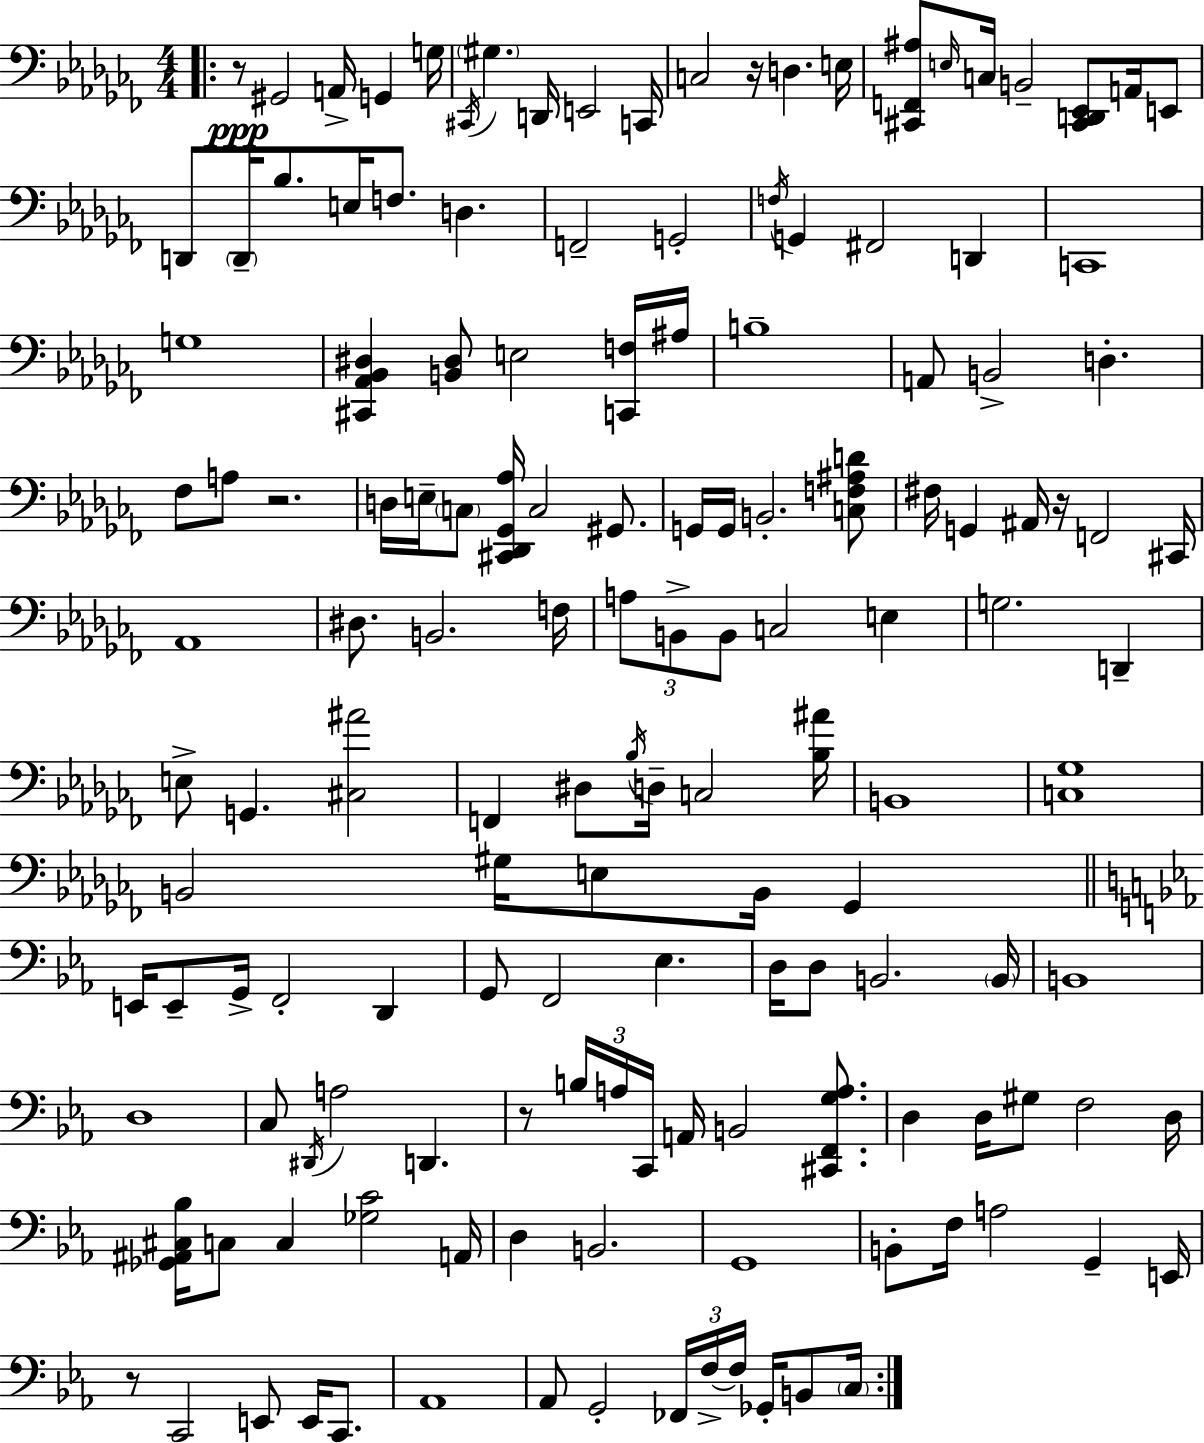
X:1
T:
M:4/4
L:1/8
K:Abm clef=bass
|: !ppp!z ^G,,4 !accent!=A,,/2 =G,,2 =G,/2 | {/^C,,/2} ^G,3 =D,,/2 =E,,4 =C,,/2 | =C,4 z/2 =D,3 =E,/2 | [^C,,=F,,^A,] {=E,/2} =C,/2 !tenuto!=B,,4 [^C,,=D,,_E,,] =A,,/2 =E,, |
=D,, !tenuto!=D,,/2 B,3/2 =E,/2 =F,3/2 =D,3 | !tenuto!=F,,4 .=G,,4 | {/=F,/2} =G,,2 ^F,,4 =D,,2 | =C,,8 |
=G,8 | [^C,,A,,B,,^D,]2 [=B,,^D,] =E,4 [=C,,=F,]/2 ^A,/2 | !tenuto!=B,8 | =A,, !accent!=B,,4 .=D,3 |
F, =A, z6 | =D,/2 !tenuto!=E,/2 =C, [^C,,_D,,G,,A,]/2 =C,4 ^G,,3/2 | =G,,/2 =G,,/2 .=B,,6 [=C,=F,^A,=D] | ^F,/2 =G,,2 ^A,,/2 z/2 =F,,4 ^C,,/2 |
A,,8 | ^D,3/2 =B,,6 =F,/2 | (3=A, !accent!=B,, =B,, =C,4 =E,2 | =G,6 !tenuto!=D,,2 |
!accent!=E, =G,,3 [^C,^A]4 | =F,,2 ^D, {/B,/2} !tenuto!=D,/2 =C,4 [B,^A]/2 | =B,,8 | [=C,G,]8 |
=B,,4 ^G,/2 =E, =B,,/2 _G,,2 ||
K:Cm clef=bass
=E,,/2 !tenuto!=E,, !accent!G,,/2 .F,,4 D,,2 | G,, F,,4 E,3 | D,/2 D, =B,,6 =B,,/2 | =B,,8 |
D,8 | C, {/^D,,/2} =A,4 =D,,3 | z (3=B,/2 =A,/2 C,,/2 =A,,/2 =B,,4 [^C,,F,,G,=A,]3/2 | D,2 D,/2 ^G, F,4 D,/2 |
[_G,,^A,,^C,B,]/2 =C, =C,2 [_G,=C]4 =A,,/2 | D,2 =B,,6 | G,,8 | .=B,, F,/2 =A,4 !tenuto!G,,2 =E,,/2 |
z C,,4 =E,, =E,,/2 C,,3/2 | A,,8 | A,, .G,,4 (3_F,,/2 !accent!=F,/2- =F,/2 ._G,,/2 =B,, C,/2 :|